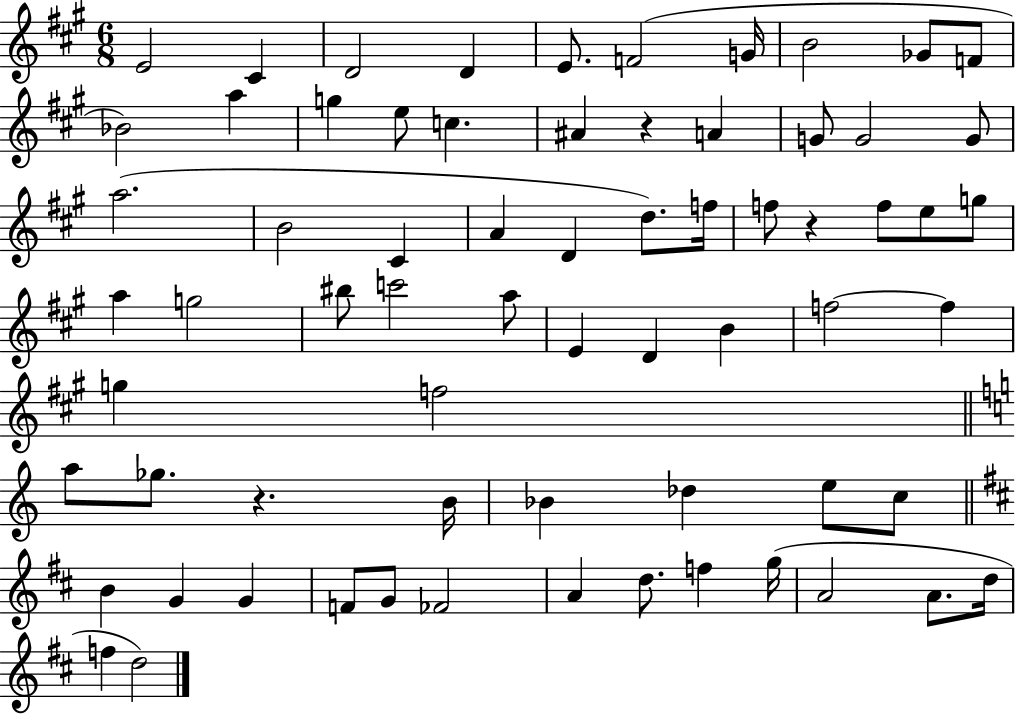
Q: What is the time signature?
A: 6/8